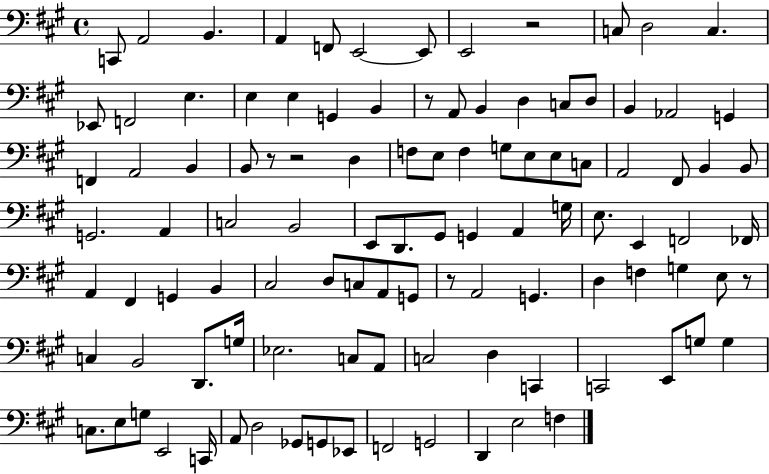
{
  \clef bass
  \time 4/4
  \defaultTimeSignature
  \key a \major
  c,8 a,2 b,4. | a,4 f,8 e,2~ e,8 | e,2 r2 | c8 d2 c4. | \break ees,8 f,2 e4. | e4 e4 g,4 b,4 | r8 a,8 b,4 d4 c8 d8 | b,4 aes,2 g,4 | \break f,4 a,2 b,4 | b,8 r8 r2 d4 | f8 e8 f4 g8 e8 e8 c8 | a,2 fis,8 b,4 b,8 | \break g,2. a,4 | c2 b,2 | e,8 d,8. gis,8 g,4 a,4 g16 | e8. e,4 f,2 fes,16 | \break a,4 fis,4 g,4 b,4 | cis2 d8 c8 a,8 g,8 | r8 a,2 g,4. | d4 f4 g4 e8 r8 | \break c4 b,2 d,8. g16 | ees2. c8 a,8 | c2 d4 c,4 | c,2 e,8 g8 g4 | \break c8. e8 g8 e,2 c,16 | a,8 d2 ges,8 g,8 ees,8 | f,2 g,2 | d,4 e2 f4 | \break \bar "|."
}